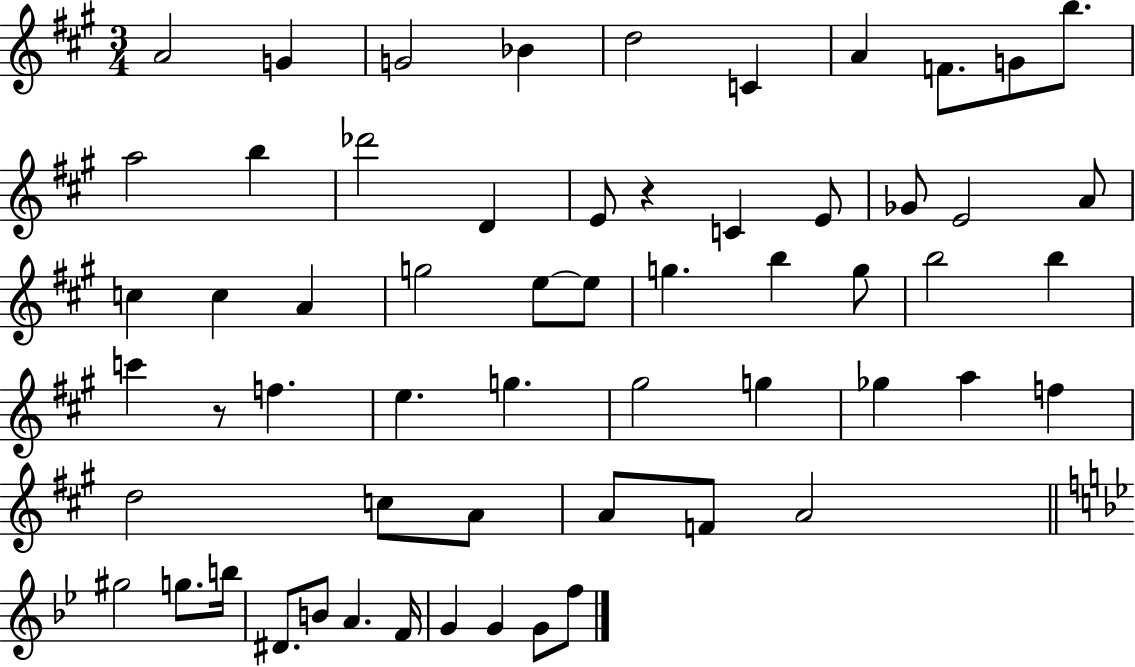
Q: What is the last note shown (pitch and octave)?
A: F5